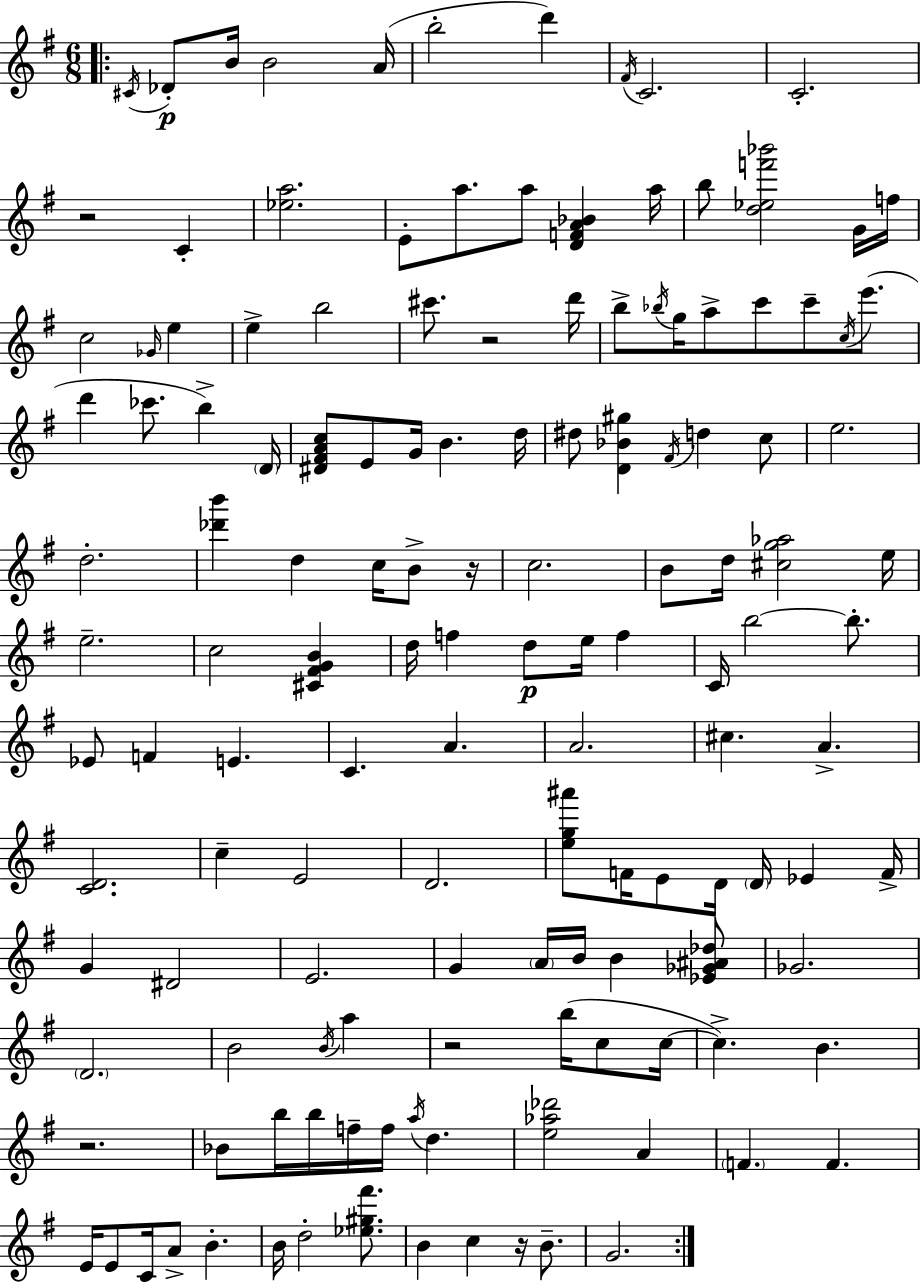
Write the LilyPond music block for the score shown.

{
  \clef treble
  \numericTimeSignature
  \time 6/8
  \key e \minor
  \repeat volta 2 { \bar ".|:" \acciaccatura { cis'16 }\p des'8-. b'16 b'2 a'16( | b''2-. d'''4) | \acciaccatura { fis'16 } c'2. | c'2.-. | \break r2 c'4-. | <ees'' a''>2. | e'8-. a''8. a''8 <d' f' a' bes'>4 a''16 | b''8 <d'' ees'' f''' bes'''>2 g'16 f''16 | \break c''2 \grace { ges'16 } e''4 | e''4-> b''2 | cis'''8. r2 d'''16 | b''8-> \acciaccatura { bes''16 } g''16 a''8-> c'''8 c'''8-- \acciaccatura { c''16 } e'''8.( | \break d'''4 ces'''8. b''4->) \parenthesize d'16 | <dis' fis' a' c''>8 e'8 g'16 b'4. d''16 | dis''8 <d' bes' gis''>4 \acciaccatura { fis'16 } d''4 c''8 | e''2. | \break d''2.-. | <des''' b'''>4 d''4 c''16 b'8-> r16 | c''2. | b'8 d''16 <cis'' g'' aes''>2 e''16 | \break e''2.-- | c''2 <cis' fis' g' b'>4 | d''16 f''4 d''8\p e''16 f''4 | c'16 b''2~ b''8.-. | \break ees'8 f'4 e'4. | c'4. a'4. | a'2. | cis''4. a'4.-> | \break <c' d'>2. | c''4-- e'2 | d'2. | <e'' g'' ais'''>8 f'16 e'8 d'16 \parenthesize d'16 ees'4 f'16-> | \break g'4 dis'2 | e'2. | g'4 \parenthesize a'16 b'16 b'4 <ees' ges' ais' des''>8 | ges'2. | \break \parenthesize d'2. | b'2 \acciaccatura { b'16 } a''4 | r2 b''16( c''8 c''16~ | c''4.->) b'4. | \break r2. | bes'8 b''16 b''16 f''16-- f''16 \acciaccatura { a''16 } d''4. | <e'' aes'' des'''>2 a'4 | \parenthesize f'4. f'4. | \break e'16 e'8 c'16 a'8-> b'4.-. | b'16 d''2-. <ees'' gis'' fis'''>8. | b'4 c''4 r16 b'8.-- | g'2. | \break }
}